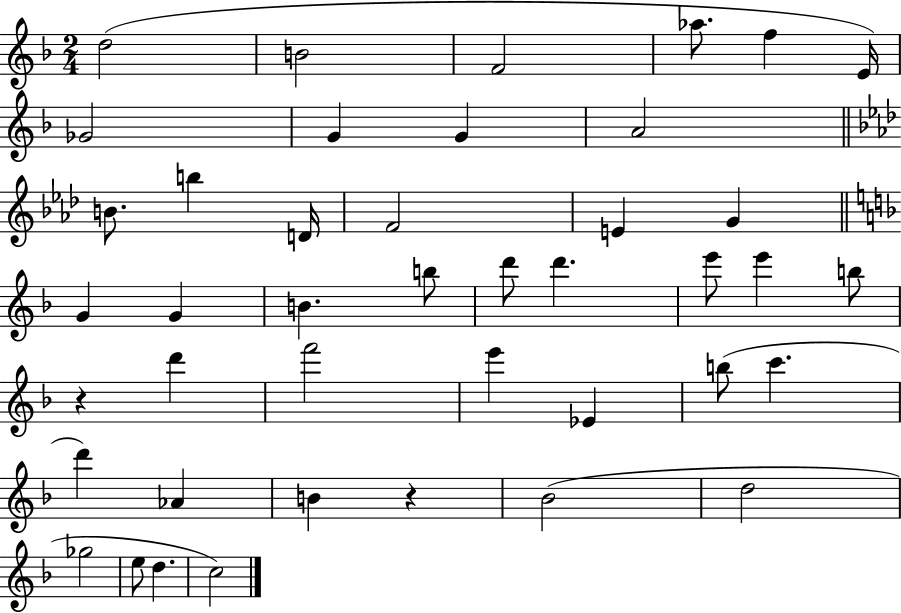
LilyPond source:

{
  \clef treble
  \numericTimeSignature
  \time 2/4
  \key f \major
  d''2( | b'2 | f'2 | aes''8. f''4 e'16) | \break ges'2 | g'4 g'4 | a'2 | \bar "||" \break \key f \minor b'8. b''4 d'16 | f'2 | e'4 g'4 | \bar "||" \break \key f \major g'4 g'4 | b'4. b''8 | d'''8 d'''4. | e'''8 e'''4 b''8 | \break r4 d'''4 | f'''2 | e'''4 ees'4 | b''8( c'''4. | \break d'''4) aes'4 | b'4 r4 | bes'2( | d''2 | \break ges''2 | e''8 d''4. | c''2) | \bar "|."
}